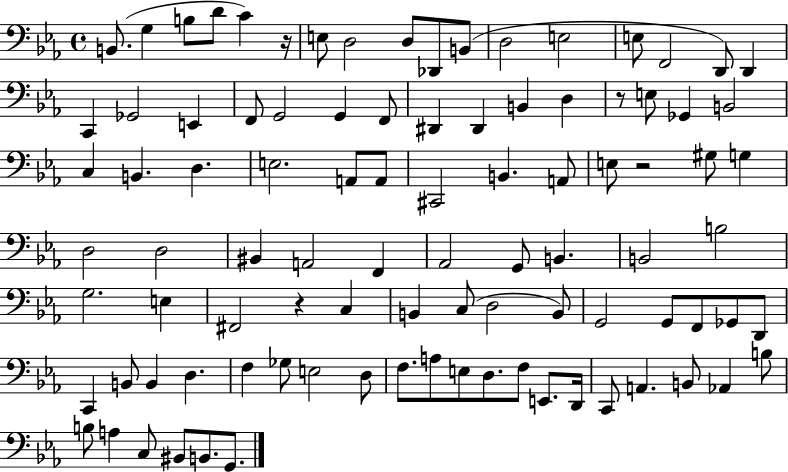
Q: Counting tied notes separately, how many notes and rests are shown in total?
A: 95